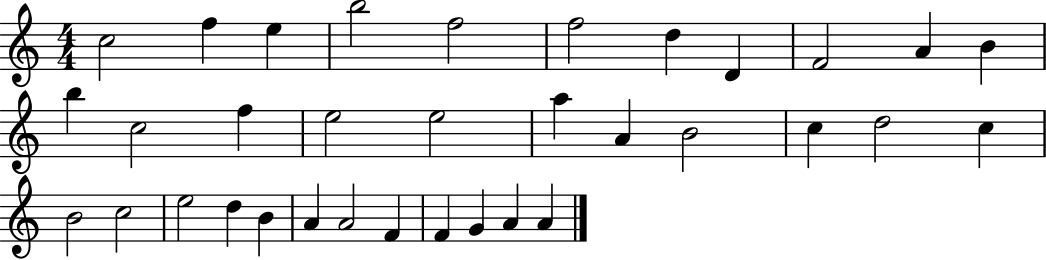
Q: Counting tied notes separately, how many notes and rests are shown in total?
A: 34